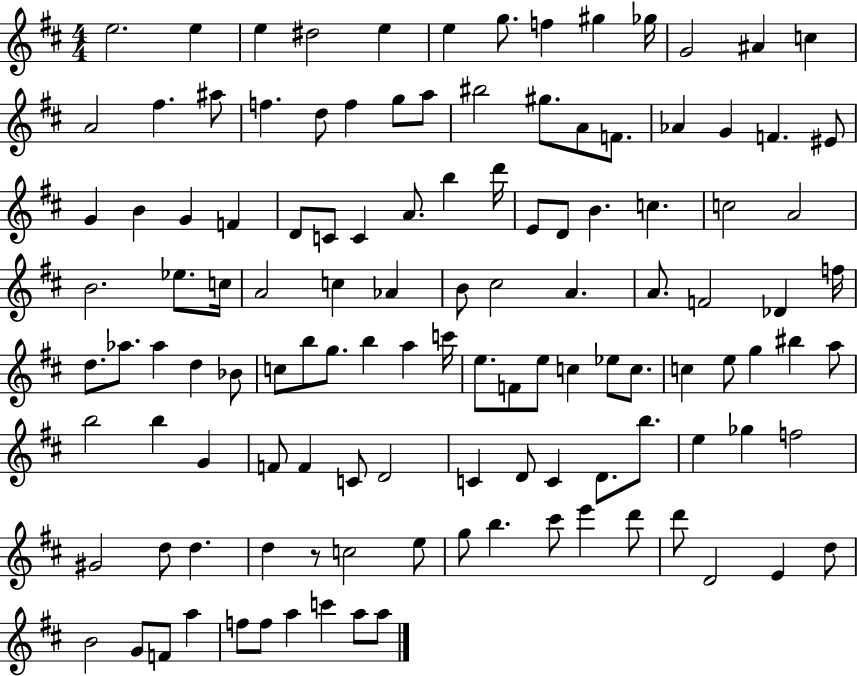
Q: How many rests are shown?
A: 1